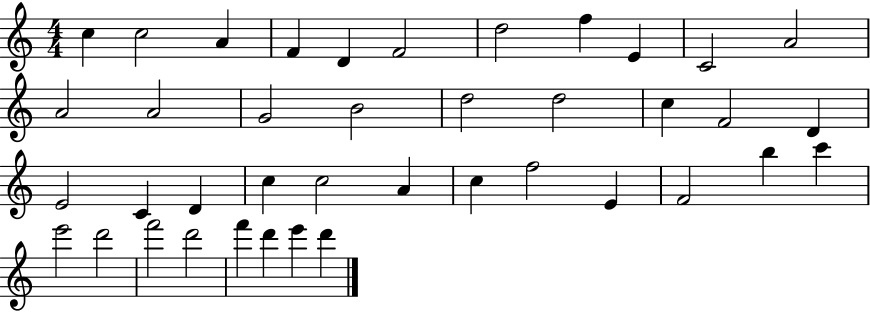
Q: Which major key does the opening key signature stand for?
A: C major